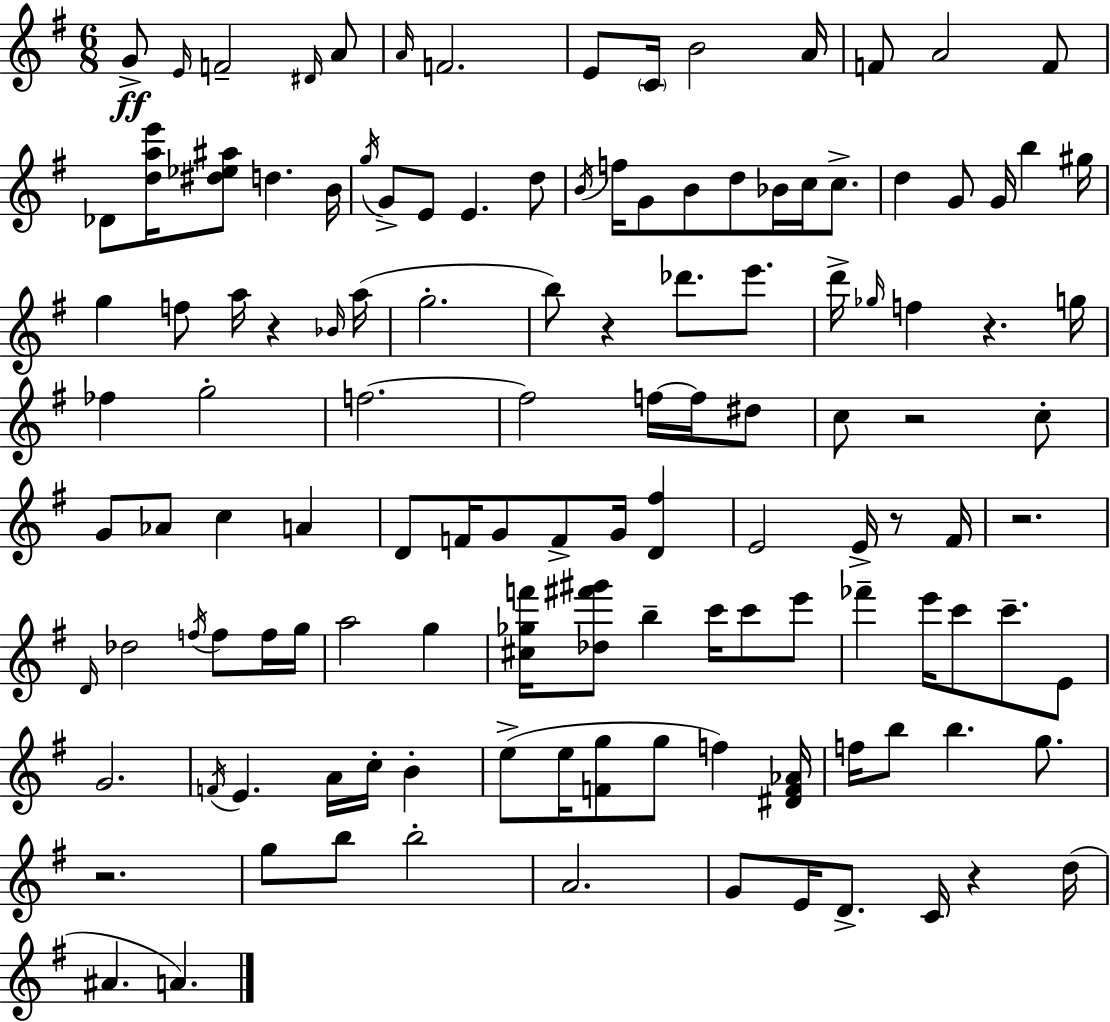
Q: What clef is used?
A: treble